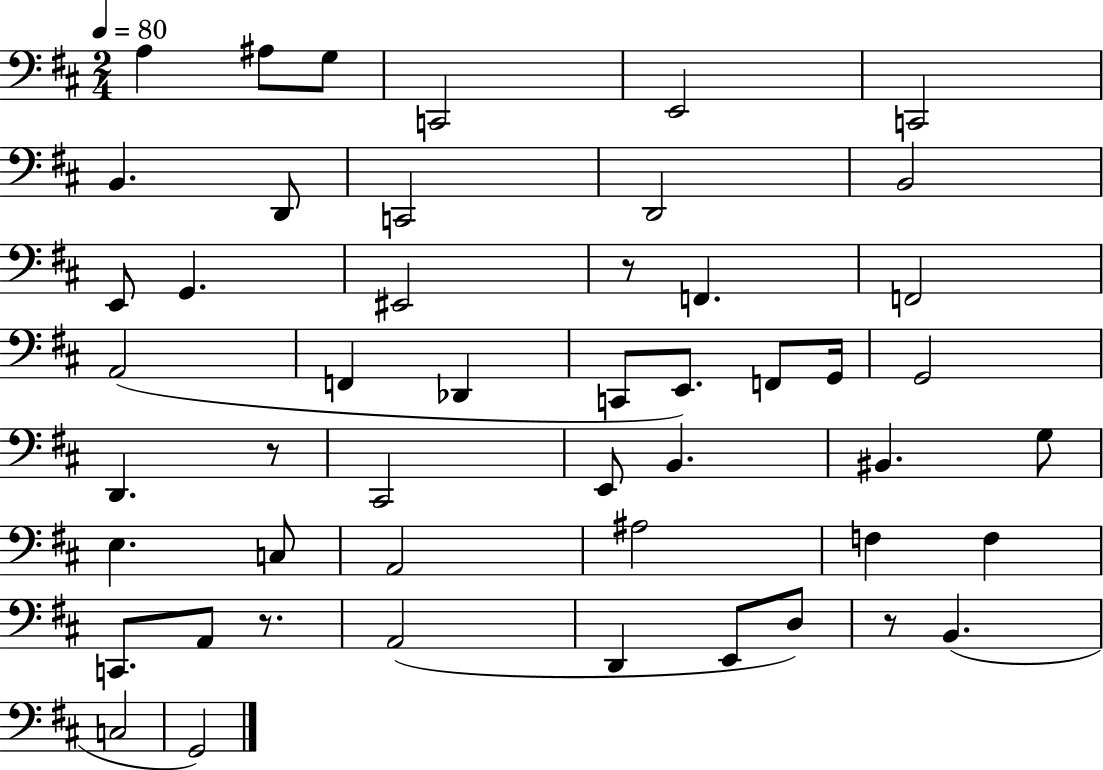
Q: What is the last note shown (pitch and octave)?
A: G2